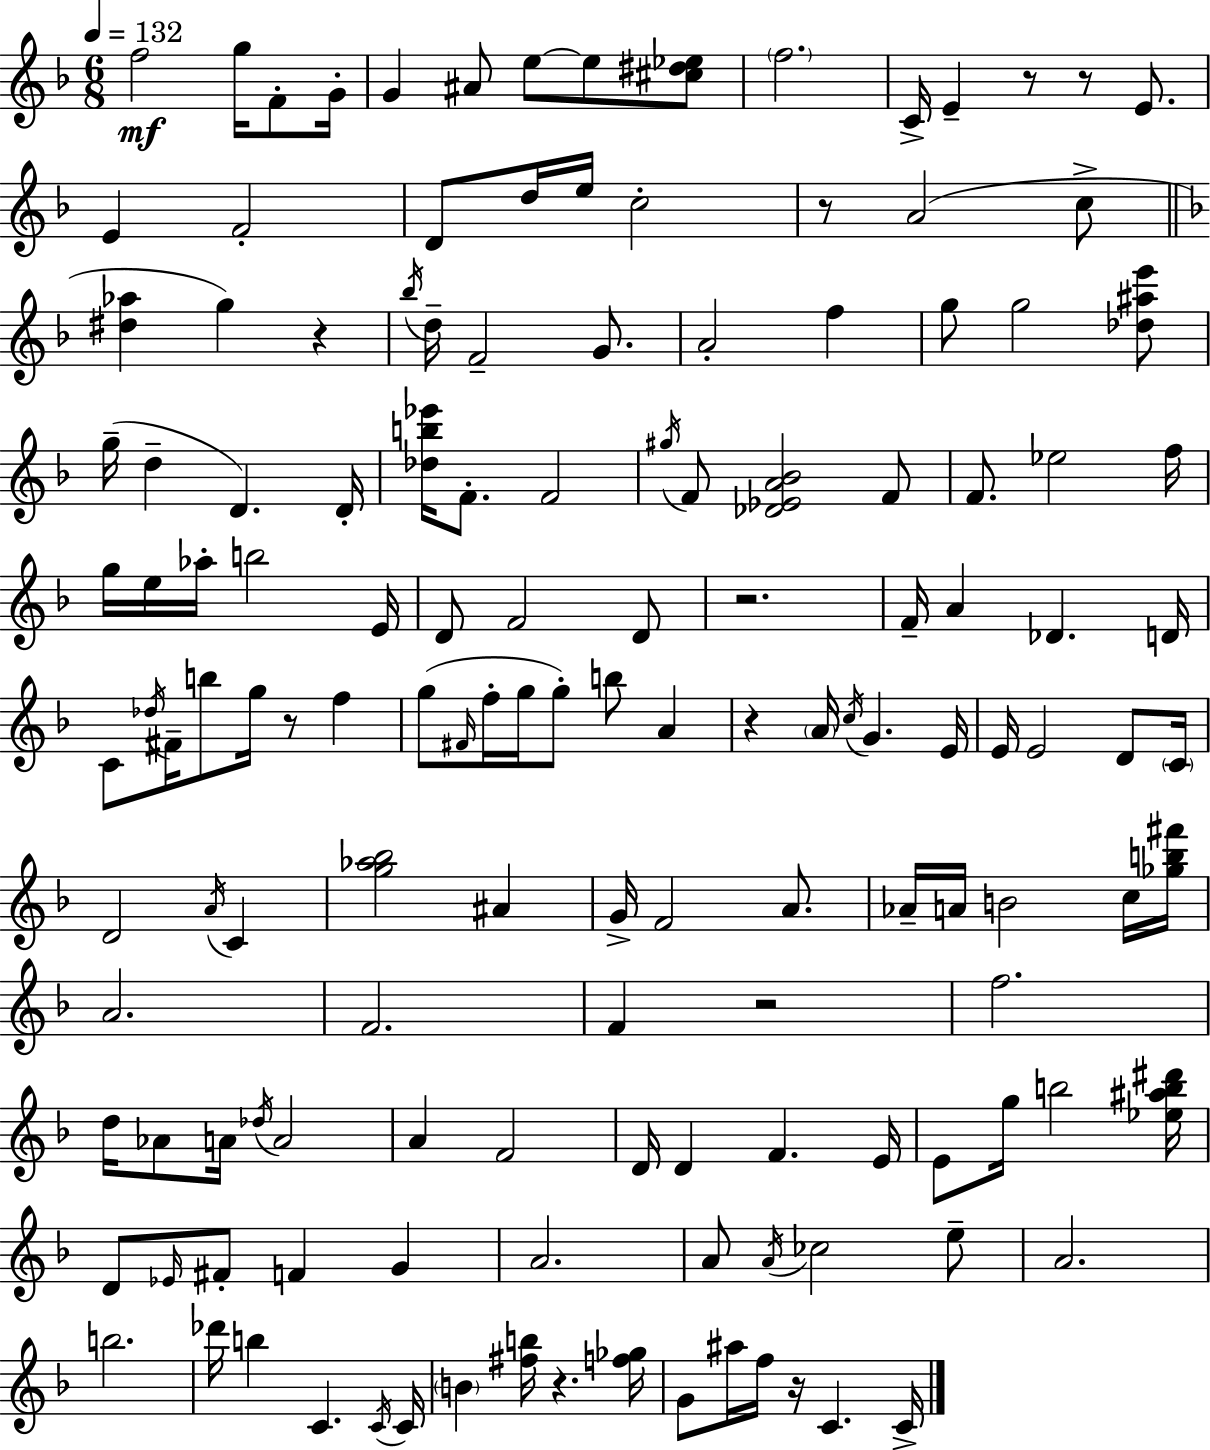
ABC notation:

X:1
T:
M:6/8
L:1/8
Q:1/4=132
K:Dm
!mf!f4 g/2 .F .G/2 | G2 ^A e- e [^c^d_e] | f6 | !accent!C/2 !tenuto!E2 z z E3/2 |
E2 .F4 | D d/2 e/2 .c4 | z (A4 !accent!c ||
K:F
[^d_a]2 g2) z2 | {/b/2} !tenuto!d/2 !tenuto!F4 G3/2 | .A4 f2 | g g4 [_d^ae'] |
(!tenuto!g/2 !tenuto!d2 D3) .D/2 | [_d=b_e']/2 .F3/2 F4 | {/^g/2} F [_D_EAB]4 F | F3/2 _e4 f/2 |
g/2 e/2 ._a/2 =b4 E/2 | D F4 D | z6 | !tenuto!F/2 A2 _D3 =D/2 |
C {/_d/2} !tenuto!^F/2 =b g/2 z =f2 | (g {^F/2} .=f/2 g/2 .g) =b A2 | z2 A/2 {/c/2} G3 E/2 | E/2 E4 D C/2 |
D4 {/A/2} C2 | [g_ab]4 ^A2 | !accent!G/2 F4 A3/2 | !tenuto!_A/2 =A/2 =B4 c/2 [_g=b^f']/2 |
A6 | F6 | F2 z4 | f6 |
d/2 _A =A/2 {/_d/2} =A4 | A2 F4 | D/2 D2 F3 E/2 | E g/2 =b4 [_e^a=b^d']/2 |
D {_E/2} .^F =F2 G2 | A6 | A {/A/2} _c4 !tenuto!e | A6 |
=b6 | _d'/2 =b2 C3 {/C/2} C/2 | =B2 [^f=b]/2 z3 [=f_g]/2 | G ^a/2 f/2 z/2 C3 !accent!C/2 |]